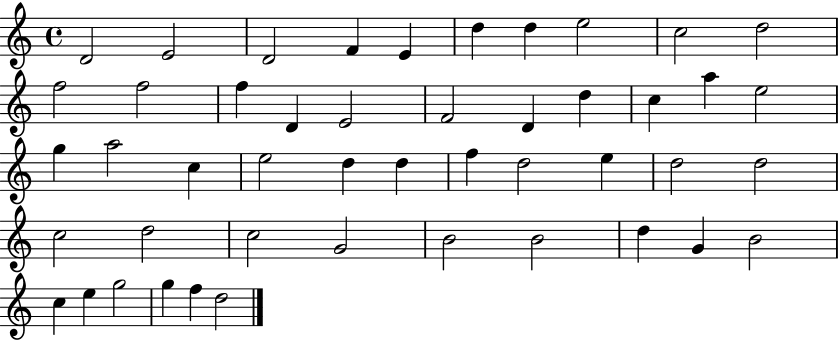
X:1
T:
M:C
L:1/8
K:C
D4 E4 | D4 F2 E2 | d2 d2 e4 | c4 d4 |
f4 f4 | f2 D2 E4 | F4 D2 d2 | c2 a2 e4 |
g2 a4 c2 | e4 d2 d2 | f2 d4 e2 | d4 d4 |
c4 d4 | c4 G4 | B4 B4 | d2 G2 B4 |
c2 e2 g4 | g2 f2 d4 |]